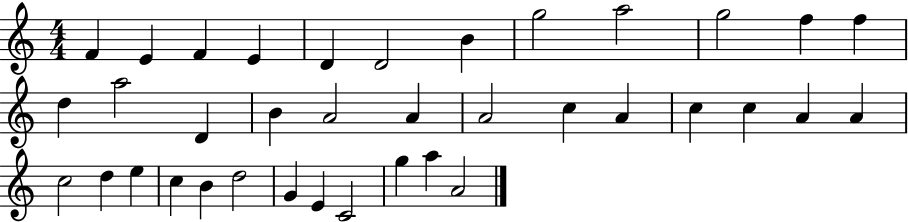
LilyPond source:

{
  \clef treble
  \numericTimeSignature
  \time 4/4
  \key c \major
  f'4 e'4 f'4 e'4 | d'4 d'2 b'4 | g''2 a''2 | g''2 f''4 f''4 | \break d''4 a''2 d'4 | b'4 a'2 a'4 | a'2 c''4 a'4 | c''4 c''4 a'4 a'4 | \break c''2 d''4 e''4 | c''4 b'4 d''2 | g'4 e'4 c'2 | g''4 a''4 a'2 | \break \bar "|."
}